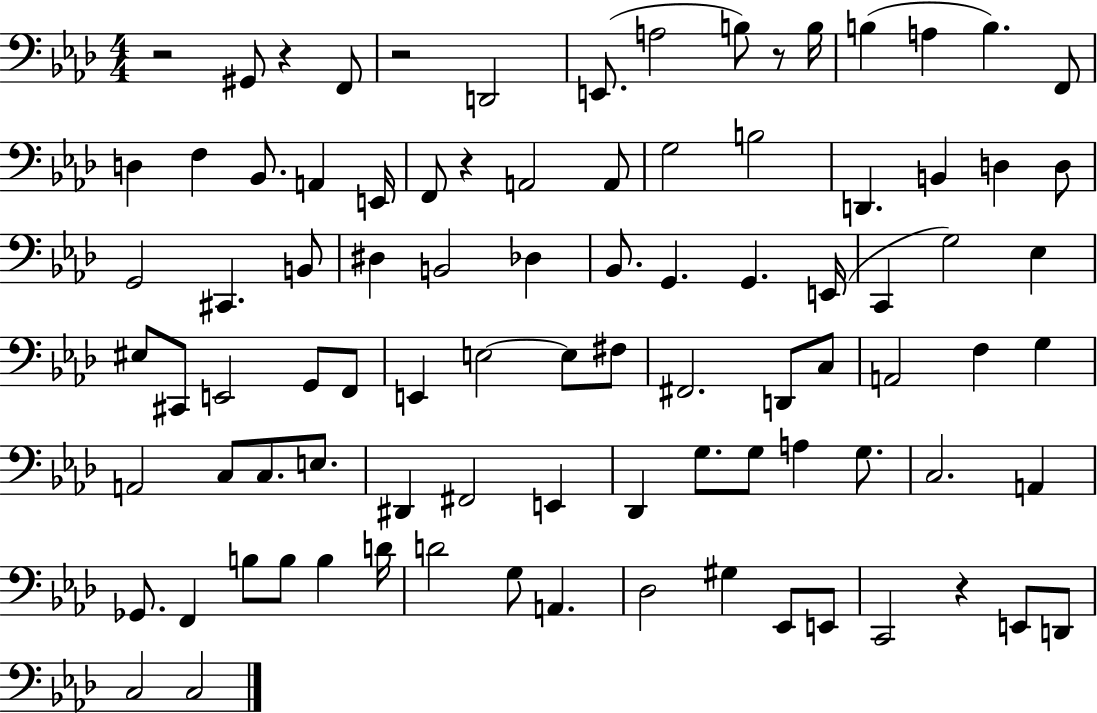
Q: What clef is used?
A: bass